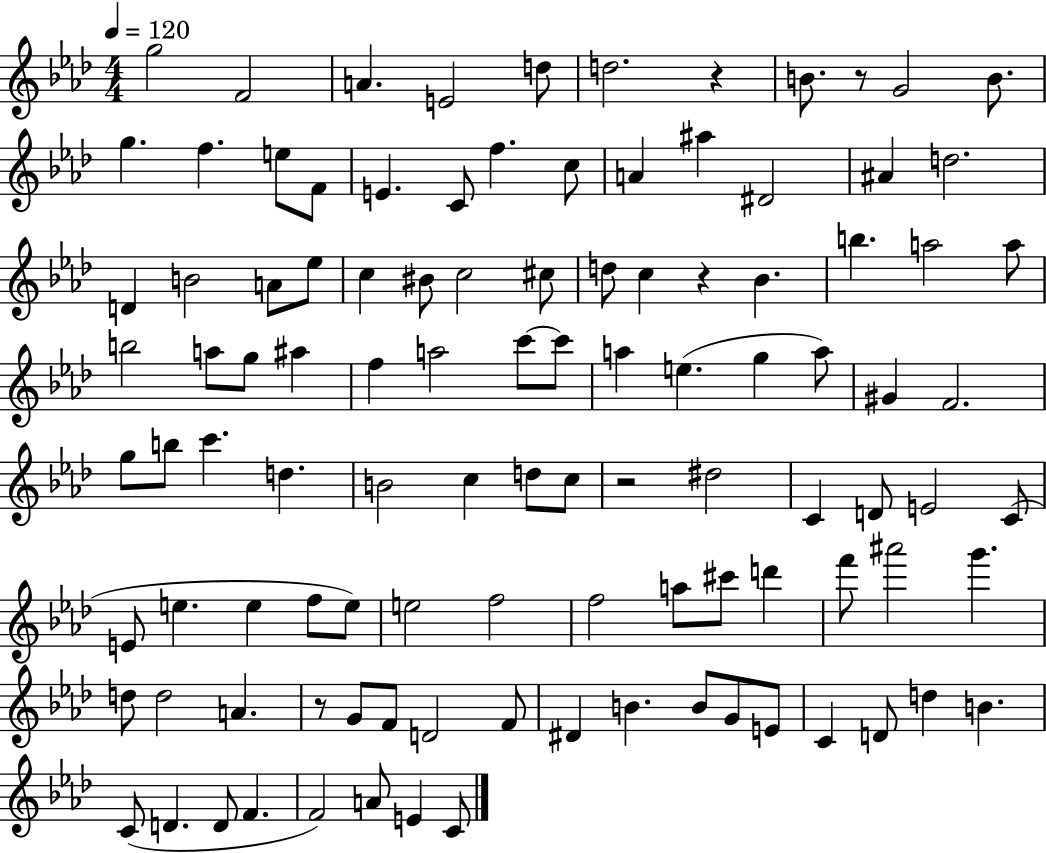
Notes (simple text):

G5/h F4/h A4/q. E4/h D5/e D5/h. R/q B4/e. R/e G4/h B4/e. G5/q. F5/q. E5/e F4/e E4/q. C4/e F5/q. C5/e A4/q A#5/q D#4/h A#4/q D5/h. D4/q B4/h A4/e Eb5/e C5/q B#4/e C5/h C#5/e D5/e C5/q R/q Bb4/q. B5/q. A5/h A5/e B5/h A5/e G5/e A#5/q F5/q A5/h C6/e C6/e A5/q E5/q. G5/q A5/e G#4/q F4/h. G5/e B5/e C6/q. D5/q. B4/h C5/q D5/e C5/e R/h D#5/h C4/q D4/e E4/h C4/e E4/e E5/q. E5/q F5/e E5/e E5/h F5/h F5/h A5/e C#6/e D6/q F6/e A#6/h G6/q. D5/e D5/h A4/q. R/e G4/e F4/e D4/h F4/e D#4/q B4/q. B4/e G4/e E4/e C4/q D4/e D5/q B4/q. C4/e D4/q. D4/e F4/q. F4/h A4/e E4/q C4/e